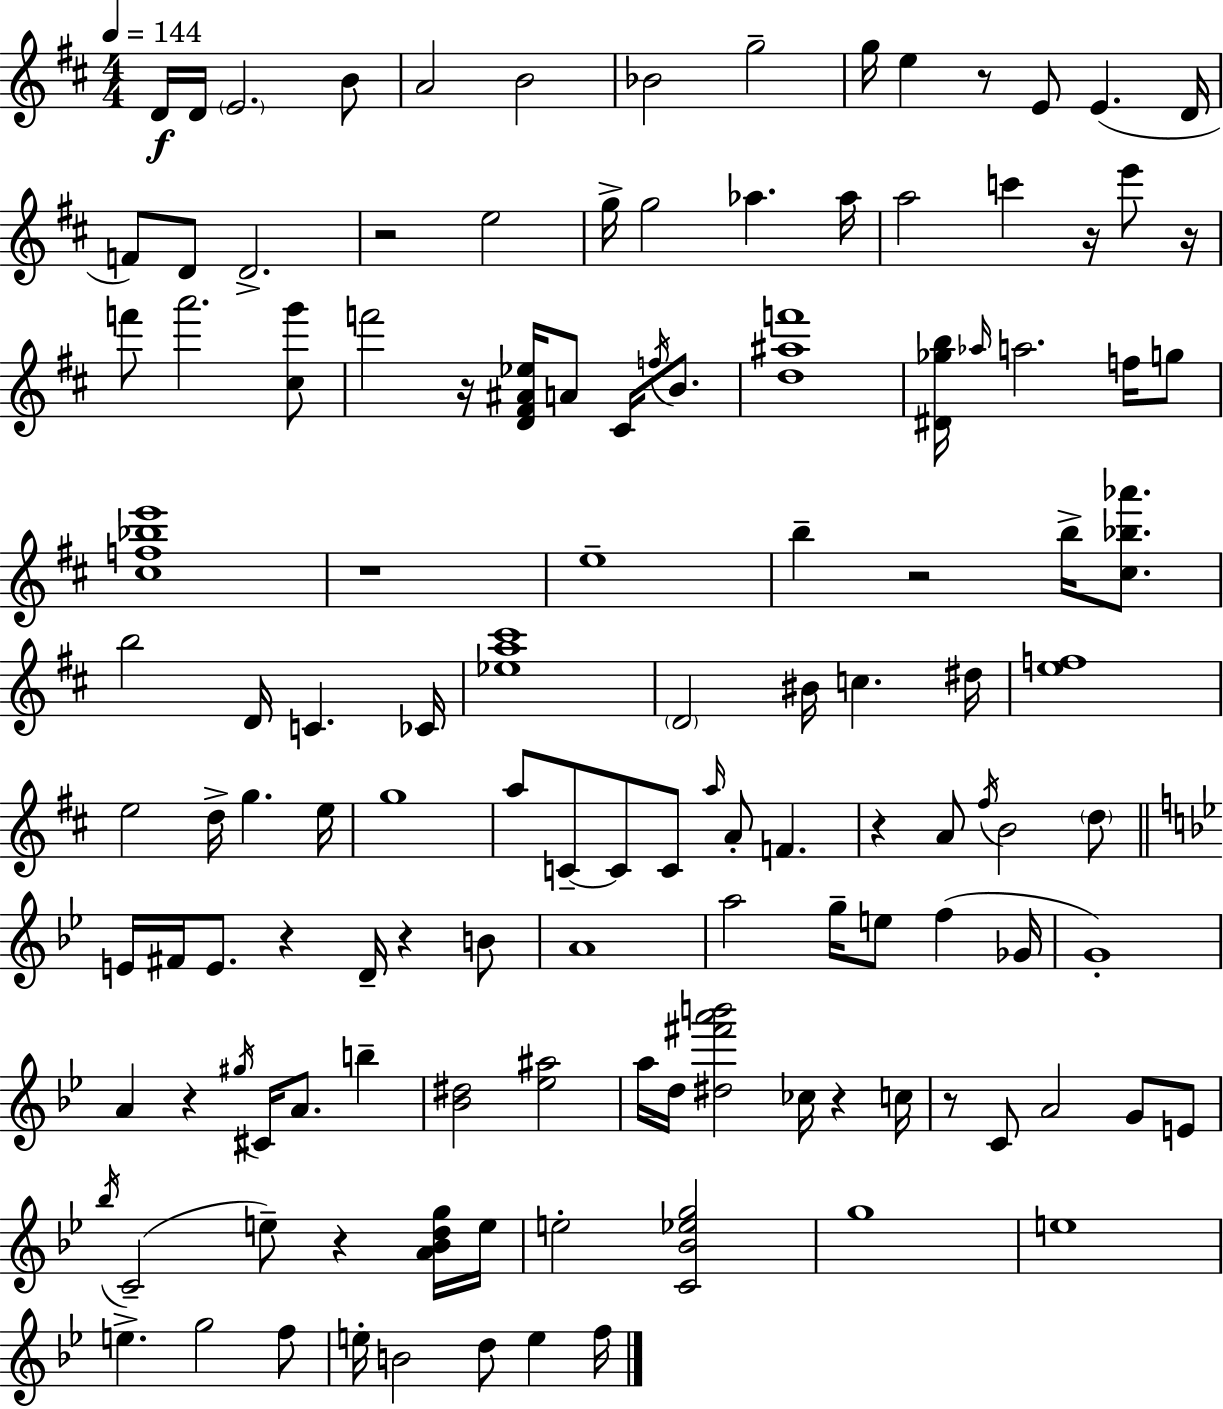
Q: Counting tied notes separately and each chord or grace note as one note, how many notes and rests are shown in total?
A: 129